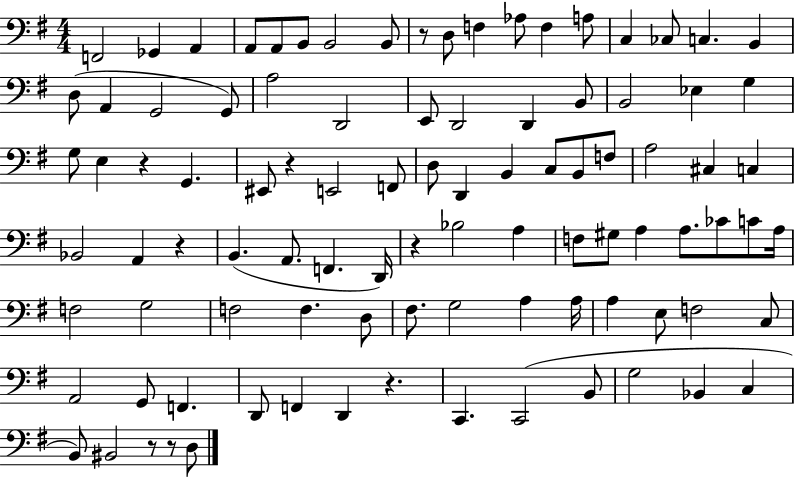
X:1
T:
M:4/4
L:1/8
K:G clef=bass
=F,,4 _G,,2 A,,2 | A,, A,, B,, B,,4 B,, | z D, =F,2 _A, =F,2 =A, | C,2 _C, =C,3 B,,2 |
(D, A,,2 G,,4 G,,) | A,4 D,,4 | E,, D,,4 D,,2 B,, | B,,4 _E,2 G,2 |
G, E,2 z2 G,,3 | ^E,, z2 =E,,4 =F,, | D, D,,2 B,,2 C, B,, =F, | A,4 ^C,2 =C,2 |
_B,,4 A,,2 z2 | (B,,3 A,,3/2 =F,,3 D,,/2) | z2 _B,4 A,2 | =F, ^G, A,2 A,3/2 _C =C A,/2 |
=F,4 G,4 | =F,4 =F,3 D, | F,3/2 G,4 A,2 A,/2 | A,2 E, =F,4 C, |
A,,4 G,, =F,,3 | D,, =F,,2 D,,2 z3 | C,,3 (C,,4 B,, | G,4 _B,,2 C,2 |
B,,) ^B,,4 z z D, |]